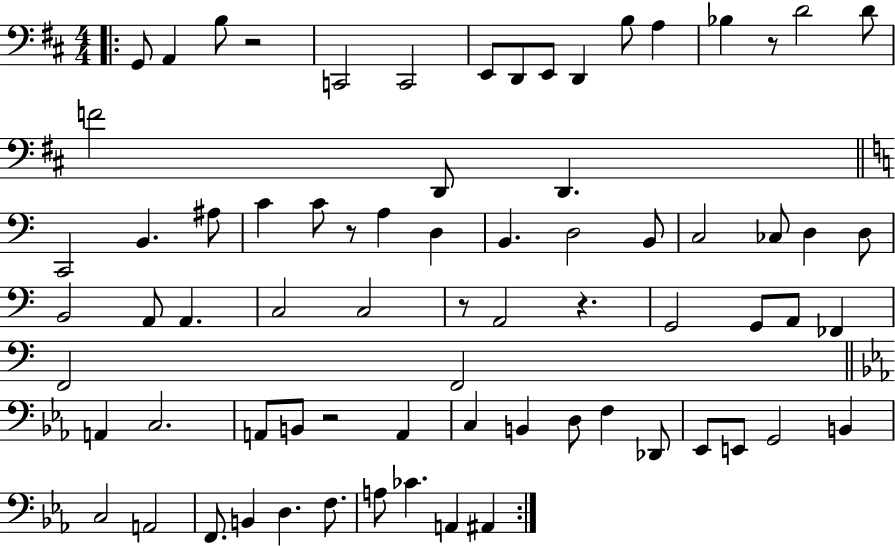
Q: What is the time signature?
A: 4/4